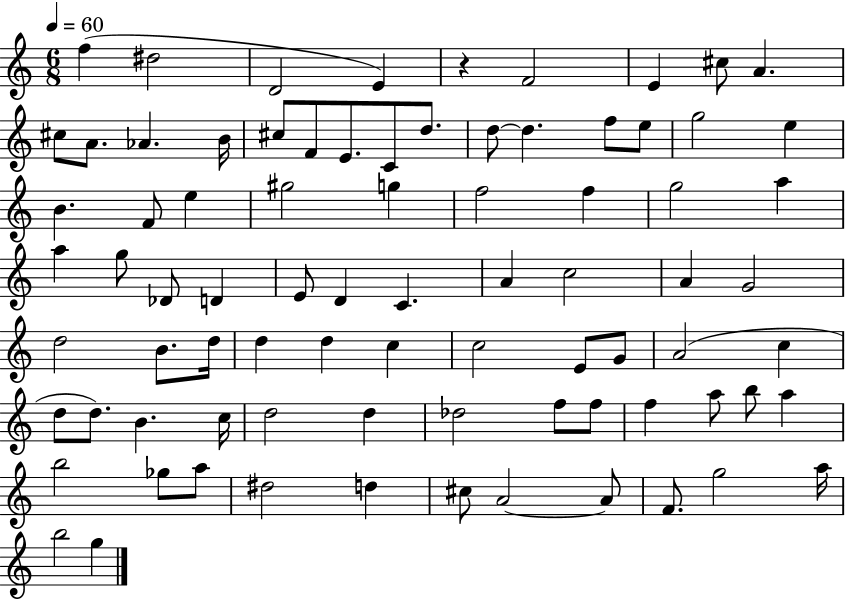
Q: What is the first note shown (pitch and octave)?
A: F5